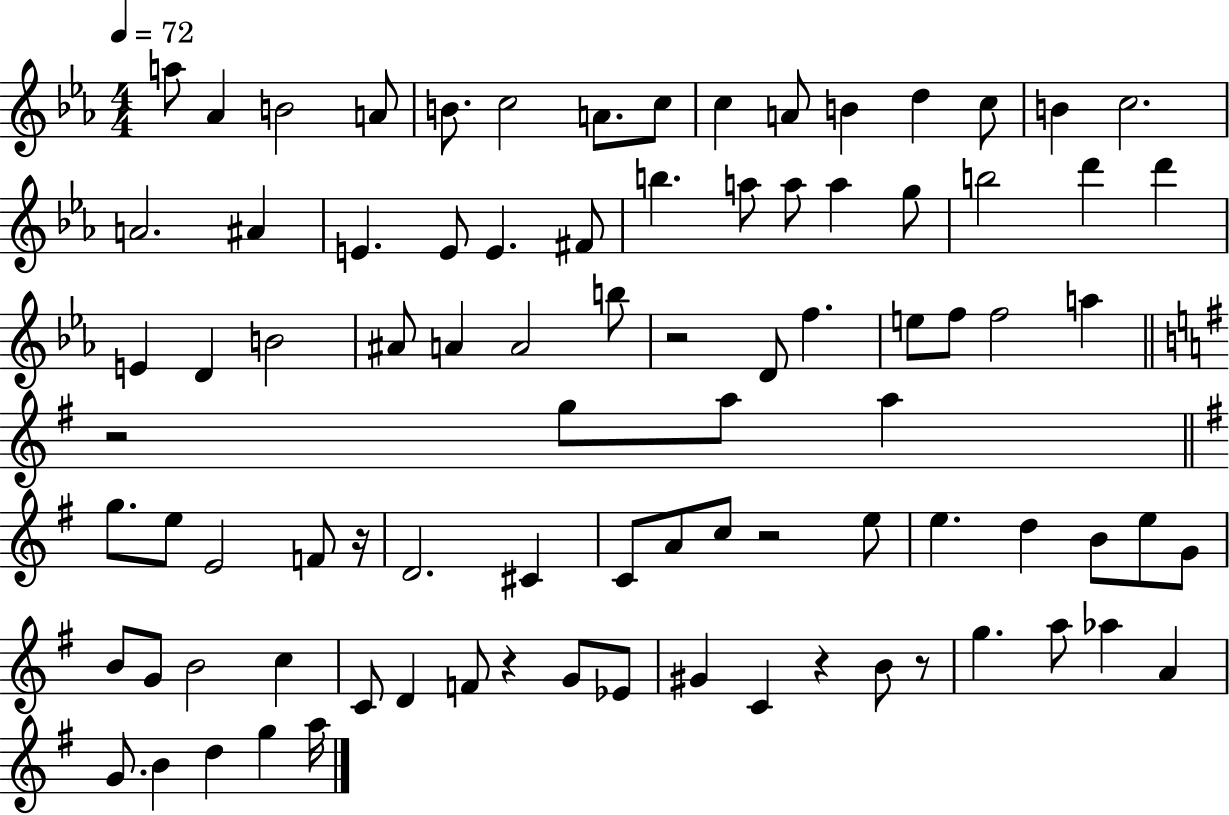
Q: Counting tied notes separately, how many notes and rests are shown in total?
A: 88